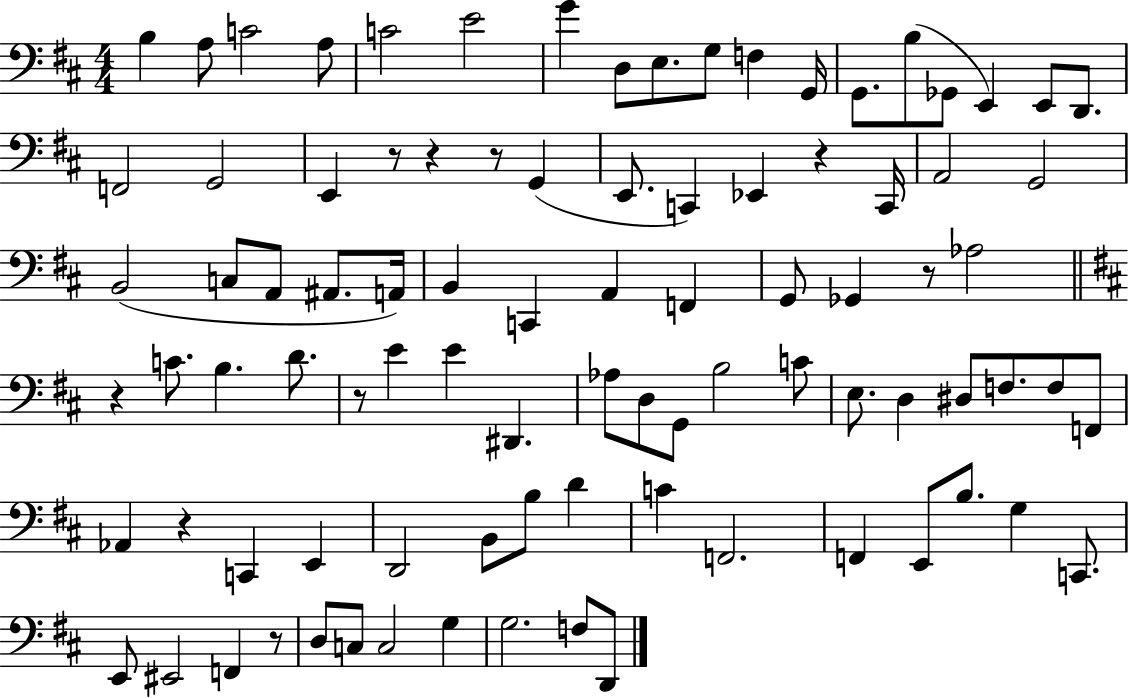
B3/q A3/e C4/h A3/e C4/h E4/h G4/q D3/e E3/e. G3/e F3/q G2/s G2/e. B3/e Gb2/e E2/q E2/e D2/e. F2/h G2/h E2/q R/e R/q R/e G2/q E2/e. C2/q Eb2/q R/q C2/s A2/h G2/h B2/h C3/e A2/e A#2/e. A2/s B2/q C2/q A2/q F2/q G2/e Gb2/q R/e Ab3/h R/q C4/e. B3/q. D4/e. R/e E4/q E4/q D#2/q. Ab3/e D3/e G2/e B3/h C4/e E3/e. D3/q D#3/e F3/e. F3/e F2/e Ab2/q R/q C2/q E2/q D2/h B2/e B3/e D4/q C4/q F2/h. F2/q E2/e B3/e. G3/q C2/e. E2/e E#2/h F2/q R/e D3/e C3/e C3/h G3/q G3/h. F3/e D2/e